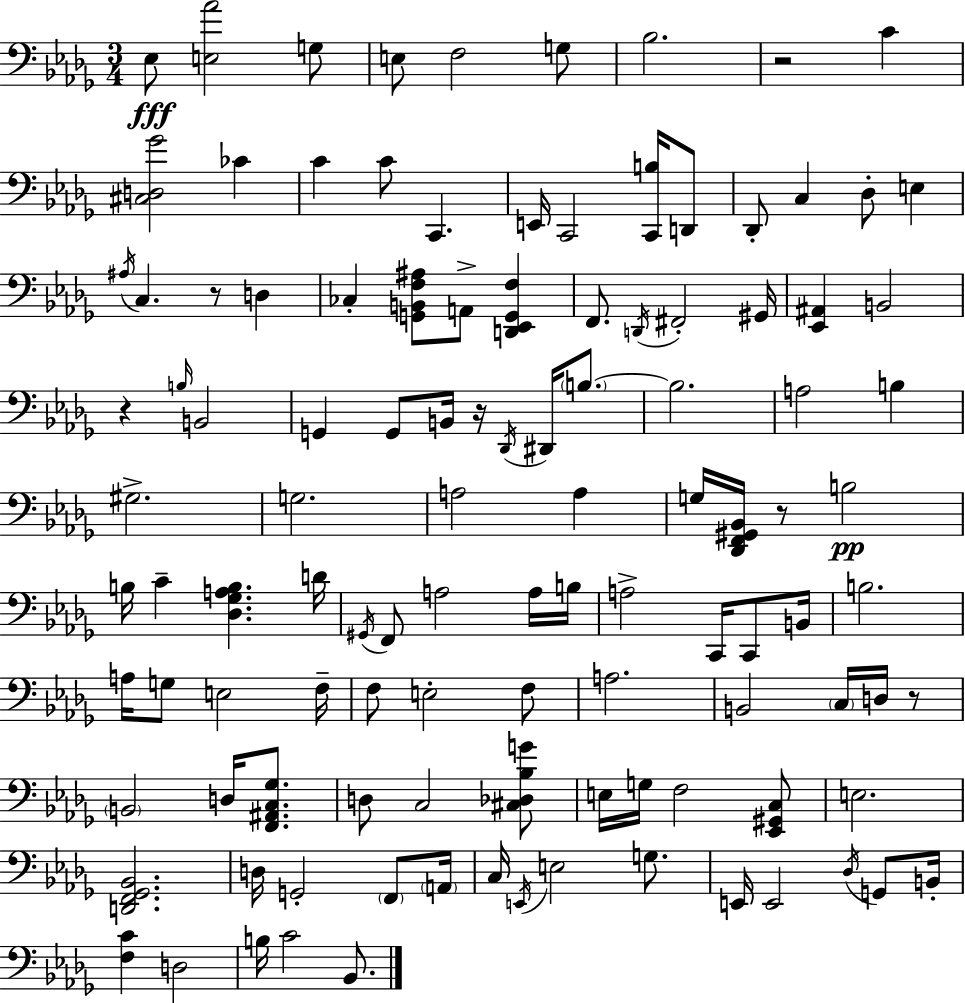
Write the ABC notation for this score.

X:1
T:
M:3/4
L:1/8
K:Bbm clef=bass
!fff!E, [=E,A]4 =G, | =E, F,4 =G, | B,6 | z4 C2 |
[^C,=D,G]4 _C2 | C2 C C,,3 | =E,,/2 C,,4 [C,,=B,]/2 =D,, | .D,, C,2 .D, =E,2 |
{/^A,/2} C,3 z =D,2 | ._C,2 [=G,,=B,,F,^A,] !accent!=A,, [=D,,E,,=G,,F,]2 | F,,3/2 {/=D,,/2} .^F,,4 ^G,,/2 | [E,,^A,,]2 =B,,4 |
z2 {=B,/2} =B,,4 | =G,,2 =G,, =B,,/2 z/2 {/D,,/2} ^D,,/2 =B,3/2- | =B,6 | =A,4 =B,2 |
!accent!^G,6 | =G,6 | =A,4 =A,2 | =G,/2 [D,,F,,^G,,B,,]/2 z !pp!=B,4 |
=B,/2 !tenuto!C2 [D,G,=A,=B,]3 =D/2 | {/^G,,/2} F,, =A,4 =A,/2 =B,/2 | !accent!=A,4 C,,/2 C,, =B,,/2 | =B,6 |
=A,/2 =G, =E,4 !tenuto!F,/2 | F, .=E,4 F, | =A,6 | =B,,4 C,/2 =D,/2 z |
=B,,4 =D,/2 [F,,^A,,C,G,]3/2 | =D, C,4 [^C,_D,B,=G] | =E,/2 =G,/2 F,4 [_E,,^G,,C,] | =E,6 |
[=D,,F,,G,,B,,]6 | =D,/2 .=G,,4 F,, =A,,/2 | C,/2 {/=E,,/2} =E,4 =G,3/2 | =E,,/2 =E,,4 {/D,/2} =G,, .=B,,/2 |
[F,C]2 =D,4 | =B,/2 C4 _B,,3/2 |]